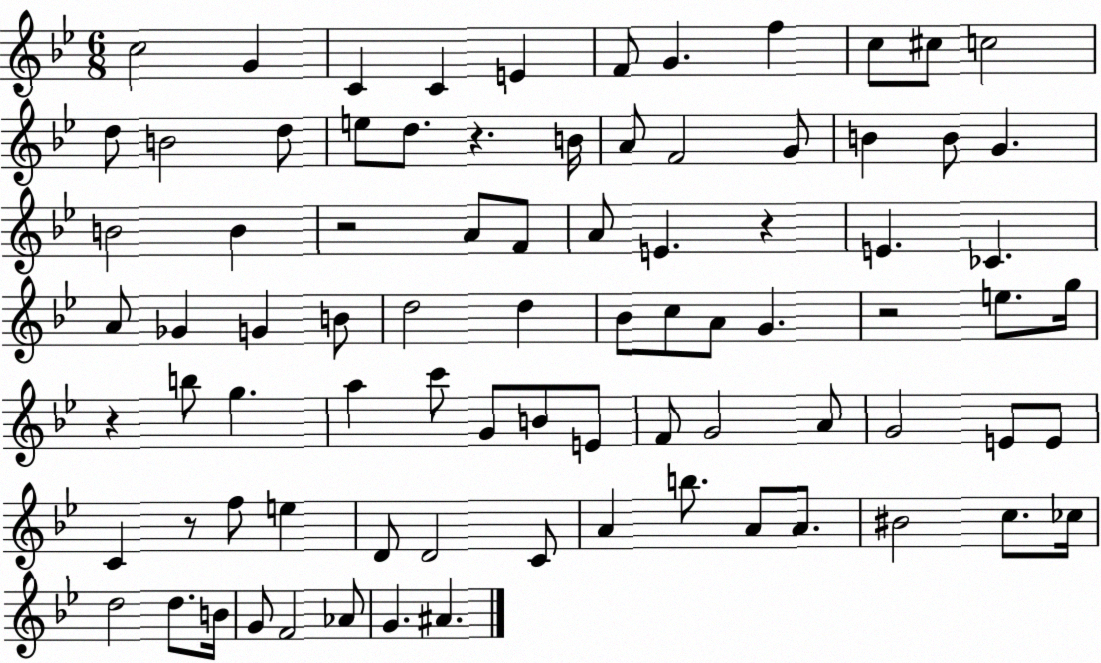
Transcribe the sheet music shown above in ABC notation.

X:1
T:
M:6/8
L:1/8
K:Bb
c4 G2 | C2 C2 =E2 | F G3 f2 | c ^c =c4 |
d =B4 d | =e d3/2 z3 =B/2 | A F4 G | =B2 =B G3 |
=B4 =B2 | z4 A F | A =E3 z2 | =E3 _C3 |
A _G2 =G2 =B | d4 d2 | B c A G3 | z4 =e3/2 g/2 |
z2 =b g3 | a2 c' G =B =E | F G4 A | G4 =E =E |
C2 z f =e2 | D D4 C | A2 =b3/2 A A3/2 | ^B4 c3/2 _c/2 |
d4 d3/2 =B/2 | G F4 _A | G3 ^A3 |]